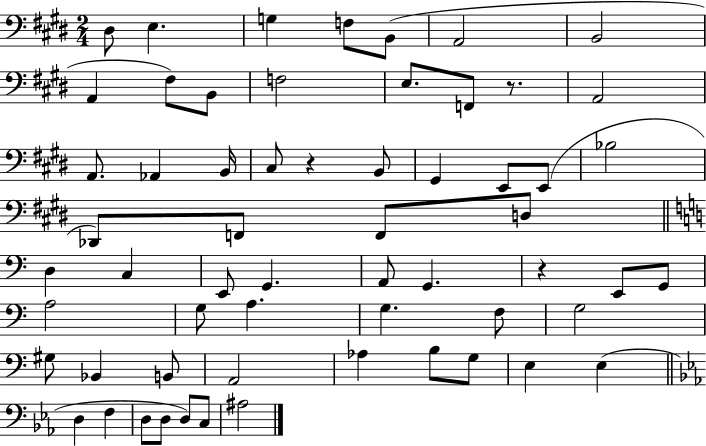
D#3/e E3/q. G3/q F3/e B2/e A2/h B2/h A2/q F#3/e B2/e F3/h E3/e. F2/e R/e. A2/h A2/e. Ab2/q B2/s C#3/e R/q B2/e G#2/q E2/e E2/e Bb3/h Db2/e F2/e F2/e D3/e D3/q C3/q E2/e G2/q. A2/e G2/q. R/q E2/e G2/e A3/h G3/e A3/q. G3/q. F3/e G3/h G#3/e Bb2/q B2/e A2/h Ab3/q B3/e G3/e E3/q E3/q D3/q F3/q D3/e D3/e D3/e C3/e A#3/h